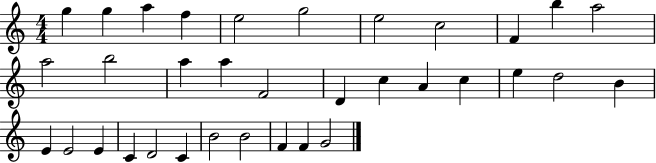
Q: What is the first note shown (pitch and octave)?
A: G5